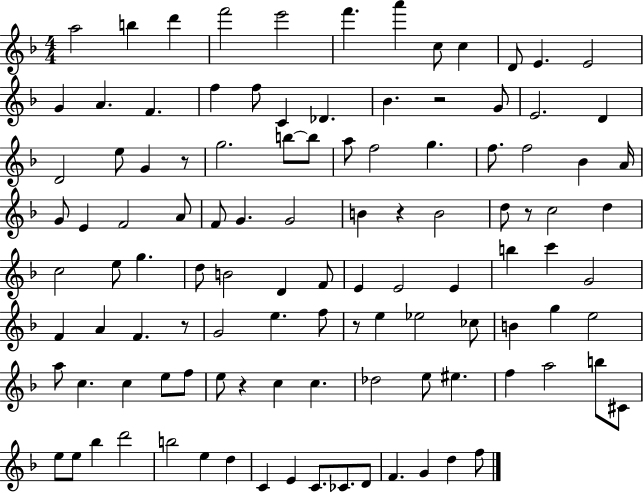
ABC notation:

X:1
T:
M:4/4
L:1/8
K:F
a4 =b2 d'2 | f'4 e'4 | f'3 a'2 c c2 | D E3 E4 |
G2 A3 F3 | f2 f C2 _D3 | B3 z4 G | E6 D2 |
D4 e G2 z | g6 =b- =b | a f4 g3 | f3/2 f4 B2 A/2 |
G E2 F4 A | F G3 G4 | =B2 z2 =B4 | d z c4 d2 |
c4 e g3 | d =B4 D2 F | E2 E4 E2 | =b2 c'2 G4 |
F2 A2 F3 z | G4 e3 f | z e2 _e4 _c | =B2 g2 e4 |
a c3 c2 e f | e z2 c2 c3 | _d4 e ^e3 | f2 a4 =b ^C |
e e b2 d'4 | =b4 e2 d2 | C2 E2 C3/2 _C3/2 D | F3 G2 d2 f |]